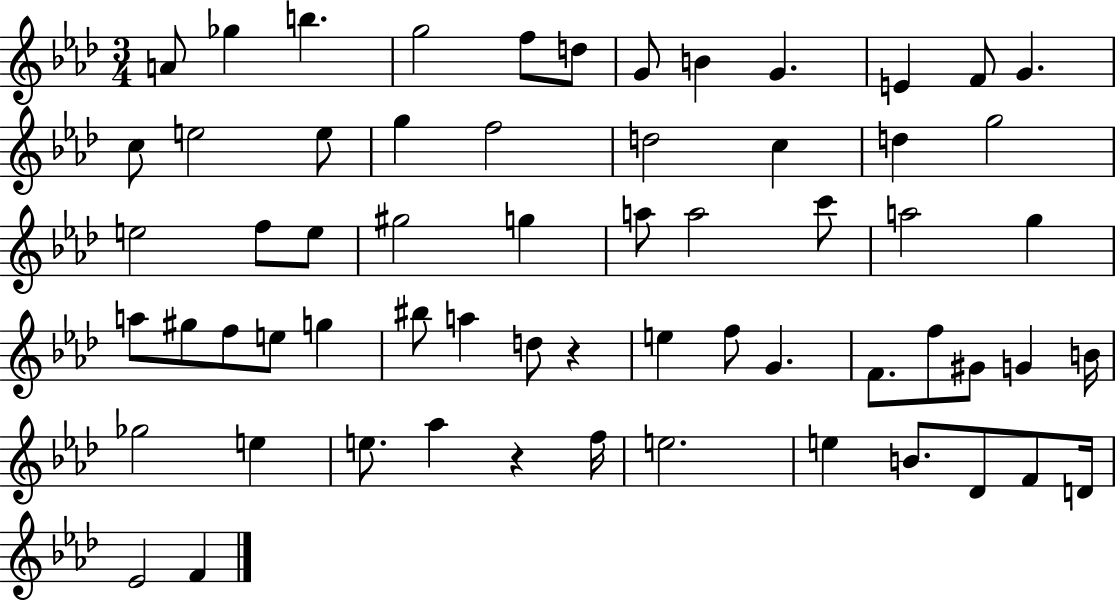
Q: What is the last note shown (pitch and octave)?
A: F4